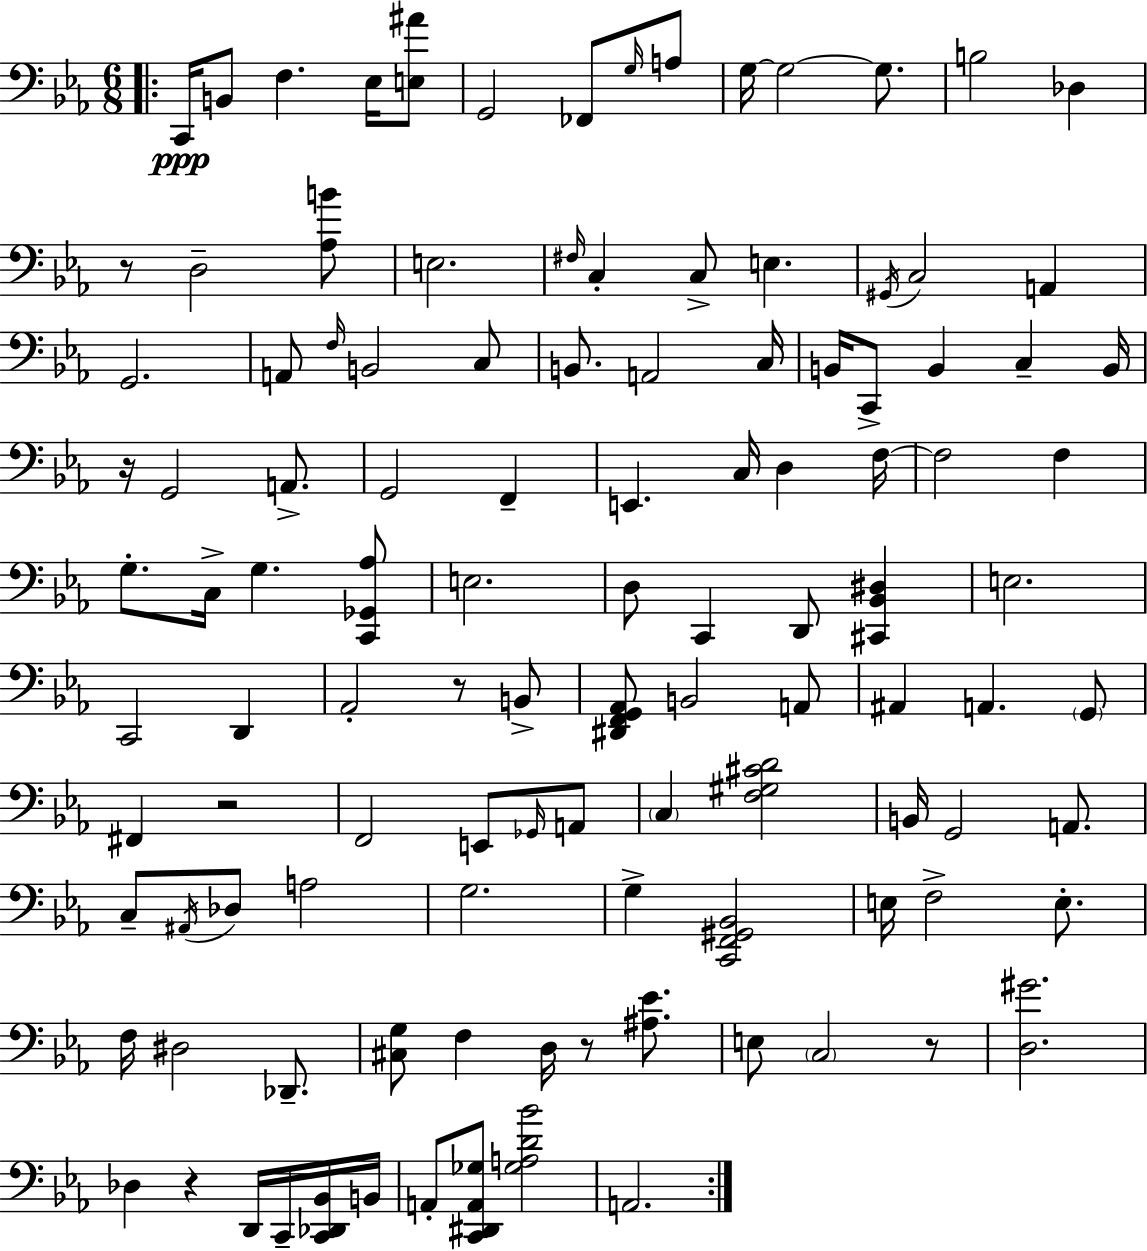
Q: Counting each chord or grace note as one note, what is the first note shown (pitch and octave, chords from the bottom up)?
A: C2